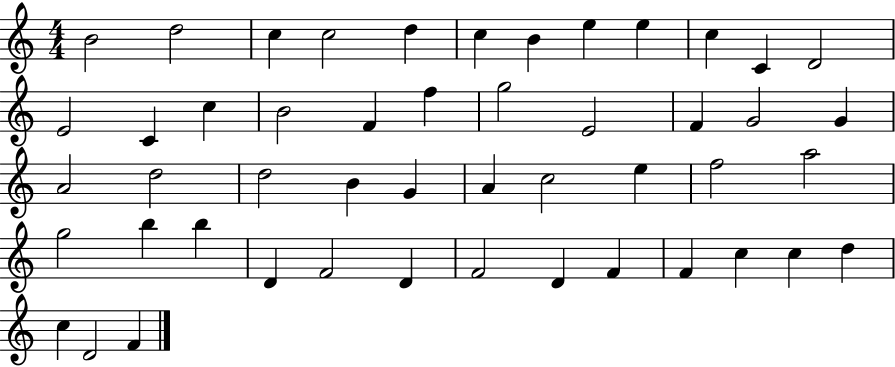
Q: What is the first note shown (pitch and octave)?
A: B4